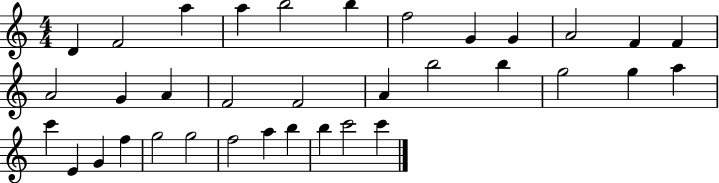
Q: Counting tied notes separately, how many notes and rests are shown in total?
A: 35